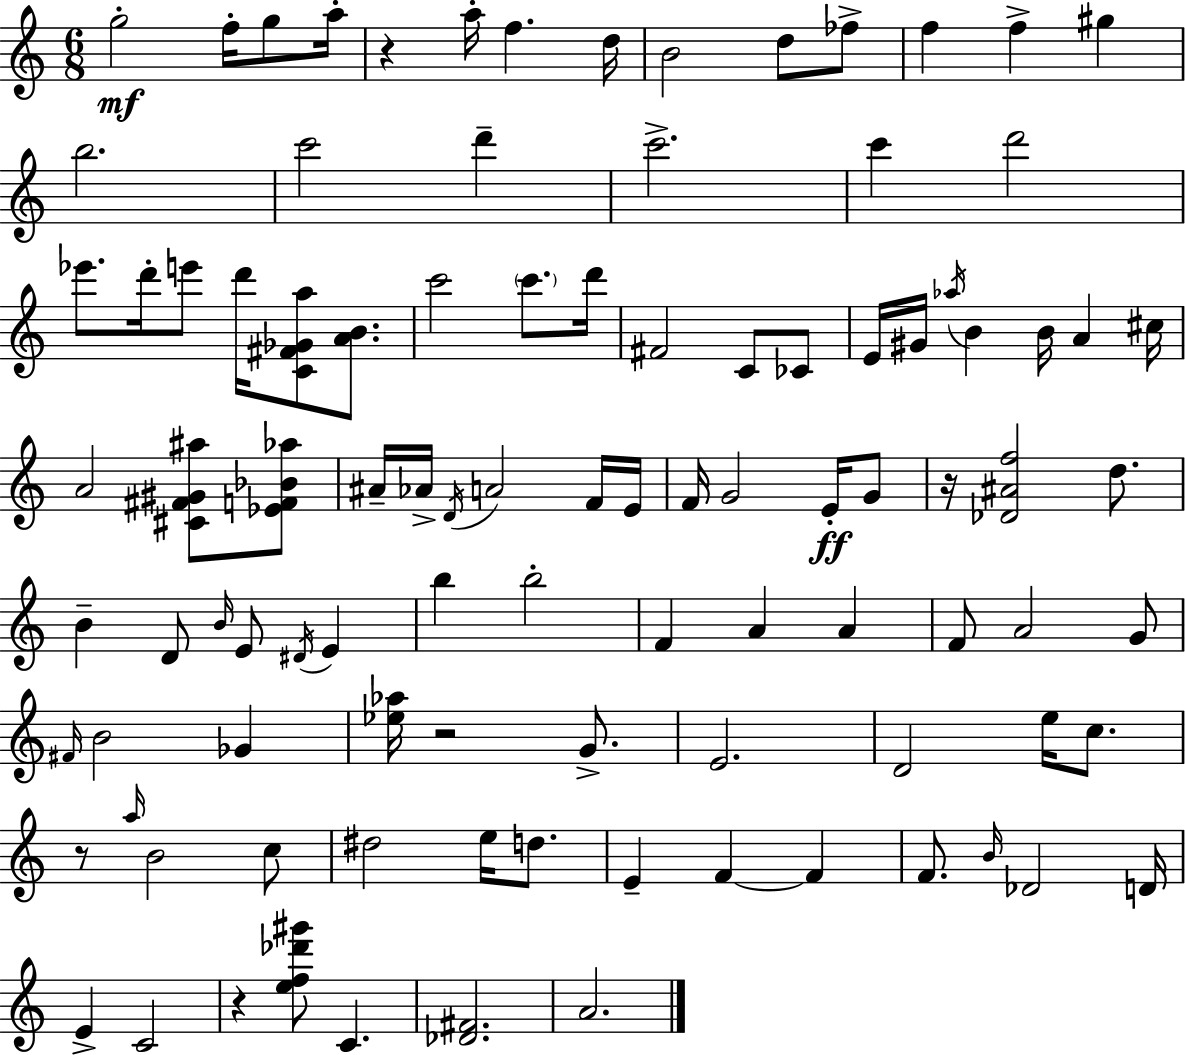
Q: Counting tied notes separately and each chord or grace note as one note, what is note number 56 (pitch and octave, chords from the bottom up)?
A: B4